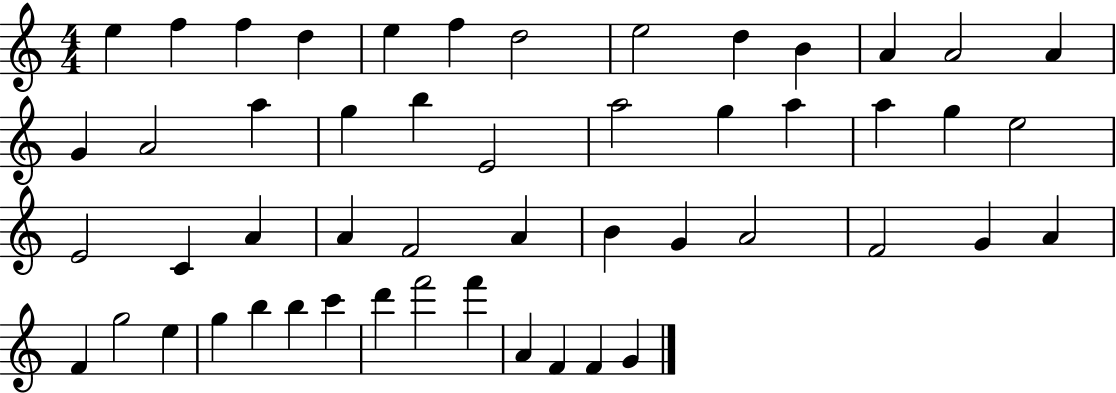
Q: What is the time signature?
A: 4/4